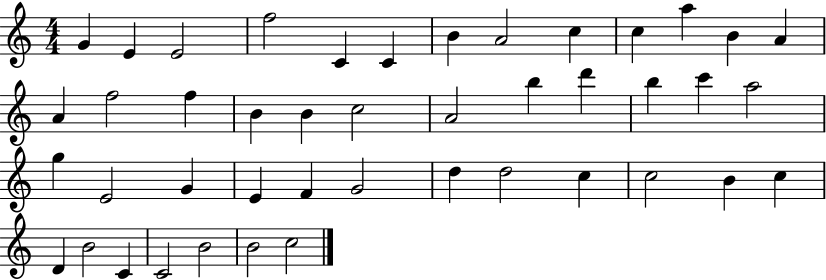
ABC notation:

X:1
T:
M:4/4
L:1/8
K:C
G2 E2 E4 | f4 C2 C2 | B2 A4 c2 | c2 a2 B2 A2 |
A2 f4 f2 | B2 B2 c4 | A4 b2 d'2 | b2 c'2 a4 |
g2 E4 G2 | E2 F2 G4 | d2 d4 c2 | c4 B2 c2 |
D2 B4 C2 | C4 B4 | B4 c4 |]